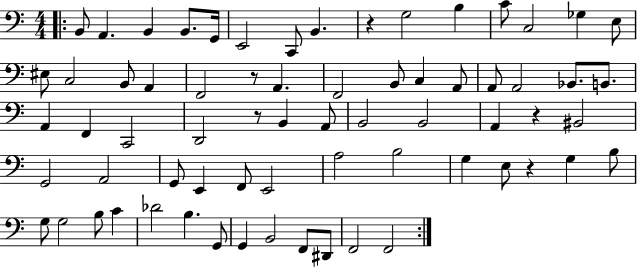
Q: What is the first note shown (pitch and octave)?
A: B2